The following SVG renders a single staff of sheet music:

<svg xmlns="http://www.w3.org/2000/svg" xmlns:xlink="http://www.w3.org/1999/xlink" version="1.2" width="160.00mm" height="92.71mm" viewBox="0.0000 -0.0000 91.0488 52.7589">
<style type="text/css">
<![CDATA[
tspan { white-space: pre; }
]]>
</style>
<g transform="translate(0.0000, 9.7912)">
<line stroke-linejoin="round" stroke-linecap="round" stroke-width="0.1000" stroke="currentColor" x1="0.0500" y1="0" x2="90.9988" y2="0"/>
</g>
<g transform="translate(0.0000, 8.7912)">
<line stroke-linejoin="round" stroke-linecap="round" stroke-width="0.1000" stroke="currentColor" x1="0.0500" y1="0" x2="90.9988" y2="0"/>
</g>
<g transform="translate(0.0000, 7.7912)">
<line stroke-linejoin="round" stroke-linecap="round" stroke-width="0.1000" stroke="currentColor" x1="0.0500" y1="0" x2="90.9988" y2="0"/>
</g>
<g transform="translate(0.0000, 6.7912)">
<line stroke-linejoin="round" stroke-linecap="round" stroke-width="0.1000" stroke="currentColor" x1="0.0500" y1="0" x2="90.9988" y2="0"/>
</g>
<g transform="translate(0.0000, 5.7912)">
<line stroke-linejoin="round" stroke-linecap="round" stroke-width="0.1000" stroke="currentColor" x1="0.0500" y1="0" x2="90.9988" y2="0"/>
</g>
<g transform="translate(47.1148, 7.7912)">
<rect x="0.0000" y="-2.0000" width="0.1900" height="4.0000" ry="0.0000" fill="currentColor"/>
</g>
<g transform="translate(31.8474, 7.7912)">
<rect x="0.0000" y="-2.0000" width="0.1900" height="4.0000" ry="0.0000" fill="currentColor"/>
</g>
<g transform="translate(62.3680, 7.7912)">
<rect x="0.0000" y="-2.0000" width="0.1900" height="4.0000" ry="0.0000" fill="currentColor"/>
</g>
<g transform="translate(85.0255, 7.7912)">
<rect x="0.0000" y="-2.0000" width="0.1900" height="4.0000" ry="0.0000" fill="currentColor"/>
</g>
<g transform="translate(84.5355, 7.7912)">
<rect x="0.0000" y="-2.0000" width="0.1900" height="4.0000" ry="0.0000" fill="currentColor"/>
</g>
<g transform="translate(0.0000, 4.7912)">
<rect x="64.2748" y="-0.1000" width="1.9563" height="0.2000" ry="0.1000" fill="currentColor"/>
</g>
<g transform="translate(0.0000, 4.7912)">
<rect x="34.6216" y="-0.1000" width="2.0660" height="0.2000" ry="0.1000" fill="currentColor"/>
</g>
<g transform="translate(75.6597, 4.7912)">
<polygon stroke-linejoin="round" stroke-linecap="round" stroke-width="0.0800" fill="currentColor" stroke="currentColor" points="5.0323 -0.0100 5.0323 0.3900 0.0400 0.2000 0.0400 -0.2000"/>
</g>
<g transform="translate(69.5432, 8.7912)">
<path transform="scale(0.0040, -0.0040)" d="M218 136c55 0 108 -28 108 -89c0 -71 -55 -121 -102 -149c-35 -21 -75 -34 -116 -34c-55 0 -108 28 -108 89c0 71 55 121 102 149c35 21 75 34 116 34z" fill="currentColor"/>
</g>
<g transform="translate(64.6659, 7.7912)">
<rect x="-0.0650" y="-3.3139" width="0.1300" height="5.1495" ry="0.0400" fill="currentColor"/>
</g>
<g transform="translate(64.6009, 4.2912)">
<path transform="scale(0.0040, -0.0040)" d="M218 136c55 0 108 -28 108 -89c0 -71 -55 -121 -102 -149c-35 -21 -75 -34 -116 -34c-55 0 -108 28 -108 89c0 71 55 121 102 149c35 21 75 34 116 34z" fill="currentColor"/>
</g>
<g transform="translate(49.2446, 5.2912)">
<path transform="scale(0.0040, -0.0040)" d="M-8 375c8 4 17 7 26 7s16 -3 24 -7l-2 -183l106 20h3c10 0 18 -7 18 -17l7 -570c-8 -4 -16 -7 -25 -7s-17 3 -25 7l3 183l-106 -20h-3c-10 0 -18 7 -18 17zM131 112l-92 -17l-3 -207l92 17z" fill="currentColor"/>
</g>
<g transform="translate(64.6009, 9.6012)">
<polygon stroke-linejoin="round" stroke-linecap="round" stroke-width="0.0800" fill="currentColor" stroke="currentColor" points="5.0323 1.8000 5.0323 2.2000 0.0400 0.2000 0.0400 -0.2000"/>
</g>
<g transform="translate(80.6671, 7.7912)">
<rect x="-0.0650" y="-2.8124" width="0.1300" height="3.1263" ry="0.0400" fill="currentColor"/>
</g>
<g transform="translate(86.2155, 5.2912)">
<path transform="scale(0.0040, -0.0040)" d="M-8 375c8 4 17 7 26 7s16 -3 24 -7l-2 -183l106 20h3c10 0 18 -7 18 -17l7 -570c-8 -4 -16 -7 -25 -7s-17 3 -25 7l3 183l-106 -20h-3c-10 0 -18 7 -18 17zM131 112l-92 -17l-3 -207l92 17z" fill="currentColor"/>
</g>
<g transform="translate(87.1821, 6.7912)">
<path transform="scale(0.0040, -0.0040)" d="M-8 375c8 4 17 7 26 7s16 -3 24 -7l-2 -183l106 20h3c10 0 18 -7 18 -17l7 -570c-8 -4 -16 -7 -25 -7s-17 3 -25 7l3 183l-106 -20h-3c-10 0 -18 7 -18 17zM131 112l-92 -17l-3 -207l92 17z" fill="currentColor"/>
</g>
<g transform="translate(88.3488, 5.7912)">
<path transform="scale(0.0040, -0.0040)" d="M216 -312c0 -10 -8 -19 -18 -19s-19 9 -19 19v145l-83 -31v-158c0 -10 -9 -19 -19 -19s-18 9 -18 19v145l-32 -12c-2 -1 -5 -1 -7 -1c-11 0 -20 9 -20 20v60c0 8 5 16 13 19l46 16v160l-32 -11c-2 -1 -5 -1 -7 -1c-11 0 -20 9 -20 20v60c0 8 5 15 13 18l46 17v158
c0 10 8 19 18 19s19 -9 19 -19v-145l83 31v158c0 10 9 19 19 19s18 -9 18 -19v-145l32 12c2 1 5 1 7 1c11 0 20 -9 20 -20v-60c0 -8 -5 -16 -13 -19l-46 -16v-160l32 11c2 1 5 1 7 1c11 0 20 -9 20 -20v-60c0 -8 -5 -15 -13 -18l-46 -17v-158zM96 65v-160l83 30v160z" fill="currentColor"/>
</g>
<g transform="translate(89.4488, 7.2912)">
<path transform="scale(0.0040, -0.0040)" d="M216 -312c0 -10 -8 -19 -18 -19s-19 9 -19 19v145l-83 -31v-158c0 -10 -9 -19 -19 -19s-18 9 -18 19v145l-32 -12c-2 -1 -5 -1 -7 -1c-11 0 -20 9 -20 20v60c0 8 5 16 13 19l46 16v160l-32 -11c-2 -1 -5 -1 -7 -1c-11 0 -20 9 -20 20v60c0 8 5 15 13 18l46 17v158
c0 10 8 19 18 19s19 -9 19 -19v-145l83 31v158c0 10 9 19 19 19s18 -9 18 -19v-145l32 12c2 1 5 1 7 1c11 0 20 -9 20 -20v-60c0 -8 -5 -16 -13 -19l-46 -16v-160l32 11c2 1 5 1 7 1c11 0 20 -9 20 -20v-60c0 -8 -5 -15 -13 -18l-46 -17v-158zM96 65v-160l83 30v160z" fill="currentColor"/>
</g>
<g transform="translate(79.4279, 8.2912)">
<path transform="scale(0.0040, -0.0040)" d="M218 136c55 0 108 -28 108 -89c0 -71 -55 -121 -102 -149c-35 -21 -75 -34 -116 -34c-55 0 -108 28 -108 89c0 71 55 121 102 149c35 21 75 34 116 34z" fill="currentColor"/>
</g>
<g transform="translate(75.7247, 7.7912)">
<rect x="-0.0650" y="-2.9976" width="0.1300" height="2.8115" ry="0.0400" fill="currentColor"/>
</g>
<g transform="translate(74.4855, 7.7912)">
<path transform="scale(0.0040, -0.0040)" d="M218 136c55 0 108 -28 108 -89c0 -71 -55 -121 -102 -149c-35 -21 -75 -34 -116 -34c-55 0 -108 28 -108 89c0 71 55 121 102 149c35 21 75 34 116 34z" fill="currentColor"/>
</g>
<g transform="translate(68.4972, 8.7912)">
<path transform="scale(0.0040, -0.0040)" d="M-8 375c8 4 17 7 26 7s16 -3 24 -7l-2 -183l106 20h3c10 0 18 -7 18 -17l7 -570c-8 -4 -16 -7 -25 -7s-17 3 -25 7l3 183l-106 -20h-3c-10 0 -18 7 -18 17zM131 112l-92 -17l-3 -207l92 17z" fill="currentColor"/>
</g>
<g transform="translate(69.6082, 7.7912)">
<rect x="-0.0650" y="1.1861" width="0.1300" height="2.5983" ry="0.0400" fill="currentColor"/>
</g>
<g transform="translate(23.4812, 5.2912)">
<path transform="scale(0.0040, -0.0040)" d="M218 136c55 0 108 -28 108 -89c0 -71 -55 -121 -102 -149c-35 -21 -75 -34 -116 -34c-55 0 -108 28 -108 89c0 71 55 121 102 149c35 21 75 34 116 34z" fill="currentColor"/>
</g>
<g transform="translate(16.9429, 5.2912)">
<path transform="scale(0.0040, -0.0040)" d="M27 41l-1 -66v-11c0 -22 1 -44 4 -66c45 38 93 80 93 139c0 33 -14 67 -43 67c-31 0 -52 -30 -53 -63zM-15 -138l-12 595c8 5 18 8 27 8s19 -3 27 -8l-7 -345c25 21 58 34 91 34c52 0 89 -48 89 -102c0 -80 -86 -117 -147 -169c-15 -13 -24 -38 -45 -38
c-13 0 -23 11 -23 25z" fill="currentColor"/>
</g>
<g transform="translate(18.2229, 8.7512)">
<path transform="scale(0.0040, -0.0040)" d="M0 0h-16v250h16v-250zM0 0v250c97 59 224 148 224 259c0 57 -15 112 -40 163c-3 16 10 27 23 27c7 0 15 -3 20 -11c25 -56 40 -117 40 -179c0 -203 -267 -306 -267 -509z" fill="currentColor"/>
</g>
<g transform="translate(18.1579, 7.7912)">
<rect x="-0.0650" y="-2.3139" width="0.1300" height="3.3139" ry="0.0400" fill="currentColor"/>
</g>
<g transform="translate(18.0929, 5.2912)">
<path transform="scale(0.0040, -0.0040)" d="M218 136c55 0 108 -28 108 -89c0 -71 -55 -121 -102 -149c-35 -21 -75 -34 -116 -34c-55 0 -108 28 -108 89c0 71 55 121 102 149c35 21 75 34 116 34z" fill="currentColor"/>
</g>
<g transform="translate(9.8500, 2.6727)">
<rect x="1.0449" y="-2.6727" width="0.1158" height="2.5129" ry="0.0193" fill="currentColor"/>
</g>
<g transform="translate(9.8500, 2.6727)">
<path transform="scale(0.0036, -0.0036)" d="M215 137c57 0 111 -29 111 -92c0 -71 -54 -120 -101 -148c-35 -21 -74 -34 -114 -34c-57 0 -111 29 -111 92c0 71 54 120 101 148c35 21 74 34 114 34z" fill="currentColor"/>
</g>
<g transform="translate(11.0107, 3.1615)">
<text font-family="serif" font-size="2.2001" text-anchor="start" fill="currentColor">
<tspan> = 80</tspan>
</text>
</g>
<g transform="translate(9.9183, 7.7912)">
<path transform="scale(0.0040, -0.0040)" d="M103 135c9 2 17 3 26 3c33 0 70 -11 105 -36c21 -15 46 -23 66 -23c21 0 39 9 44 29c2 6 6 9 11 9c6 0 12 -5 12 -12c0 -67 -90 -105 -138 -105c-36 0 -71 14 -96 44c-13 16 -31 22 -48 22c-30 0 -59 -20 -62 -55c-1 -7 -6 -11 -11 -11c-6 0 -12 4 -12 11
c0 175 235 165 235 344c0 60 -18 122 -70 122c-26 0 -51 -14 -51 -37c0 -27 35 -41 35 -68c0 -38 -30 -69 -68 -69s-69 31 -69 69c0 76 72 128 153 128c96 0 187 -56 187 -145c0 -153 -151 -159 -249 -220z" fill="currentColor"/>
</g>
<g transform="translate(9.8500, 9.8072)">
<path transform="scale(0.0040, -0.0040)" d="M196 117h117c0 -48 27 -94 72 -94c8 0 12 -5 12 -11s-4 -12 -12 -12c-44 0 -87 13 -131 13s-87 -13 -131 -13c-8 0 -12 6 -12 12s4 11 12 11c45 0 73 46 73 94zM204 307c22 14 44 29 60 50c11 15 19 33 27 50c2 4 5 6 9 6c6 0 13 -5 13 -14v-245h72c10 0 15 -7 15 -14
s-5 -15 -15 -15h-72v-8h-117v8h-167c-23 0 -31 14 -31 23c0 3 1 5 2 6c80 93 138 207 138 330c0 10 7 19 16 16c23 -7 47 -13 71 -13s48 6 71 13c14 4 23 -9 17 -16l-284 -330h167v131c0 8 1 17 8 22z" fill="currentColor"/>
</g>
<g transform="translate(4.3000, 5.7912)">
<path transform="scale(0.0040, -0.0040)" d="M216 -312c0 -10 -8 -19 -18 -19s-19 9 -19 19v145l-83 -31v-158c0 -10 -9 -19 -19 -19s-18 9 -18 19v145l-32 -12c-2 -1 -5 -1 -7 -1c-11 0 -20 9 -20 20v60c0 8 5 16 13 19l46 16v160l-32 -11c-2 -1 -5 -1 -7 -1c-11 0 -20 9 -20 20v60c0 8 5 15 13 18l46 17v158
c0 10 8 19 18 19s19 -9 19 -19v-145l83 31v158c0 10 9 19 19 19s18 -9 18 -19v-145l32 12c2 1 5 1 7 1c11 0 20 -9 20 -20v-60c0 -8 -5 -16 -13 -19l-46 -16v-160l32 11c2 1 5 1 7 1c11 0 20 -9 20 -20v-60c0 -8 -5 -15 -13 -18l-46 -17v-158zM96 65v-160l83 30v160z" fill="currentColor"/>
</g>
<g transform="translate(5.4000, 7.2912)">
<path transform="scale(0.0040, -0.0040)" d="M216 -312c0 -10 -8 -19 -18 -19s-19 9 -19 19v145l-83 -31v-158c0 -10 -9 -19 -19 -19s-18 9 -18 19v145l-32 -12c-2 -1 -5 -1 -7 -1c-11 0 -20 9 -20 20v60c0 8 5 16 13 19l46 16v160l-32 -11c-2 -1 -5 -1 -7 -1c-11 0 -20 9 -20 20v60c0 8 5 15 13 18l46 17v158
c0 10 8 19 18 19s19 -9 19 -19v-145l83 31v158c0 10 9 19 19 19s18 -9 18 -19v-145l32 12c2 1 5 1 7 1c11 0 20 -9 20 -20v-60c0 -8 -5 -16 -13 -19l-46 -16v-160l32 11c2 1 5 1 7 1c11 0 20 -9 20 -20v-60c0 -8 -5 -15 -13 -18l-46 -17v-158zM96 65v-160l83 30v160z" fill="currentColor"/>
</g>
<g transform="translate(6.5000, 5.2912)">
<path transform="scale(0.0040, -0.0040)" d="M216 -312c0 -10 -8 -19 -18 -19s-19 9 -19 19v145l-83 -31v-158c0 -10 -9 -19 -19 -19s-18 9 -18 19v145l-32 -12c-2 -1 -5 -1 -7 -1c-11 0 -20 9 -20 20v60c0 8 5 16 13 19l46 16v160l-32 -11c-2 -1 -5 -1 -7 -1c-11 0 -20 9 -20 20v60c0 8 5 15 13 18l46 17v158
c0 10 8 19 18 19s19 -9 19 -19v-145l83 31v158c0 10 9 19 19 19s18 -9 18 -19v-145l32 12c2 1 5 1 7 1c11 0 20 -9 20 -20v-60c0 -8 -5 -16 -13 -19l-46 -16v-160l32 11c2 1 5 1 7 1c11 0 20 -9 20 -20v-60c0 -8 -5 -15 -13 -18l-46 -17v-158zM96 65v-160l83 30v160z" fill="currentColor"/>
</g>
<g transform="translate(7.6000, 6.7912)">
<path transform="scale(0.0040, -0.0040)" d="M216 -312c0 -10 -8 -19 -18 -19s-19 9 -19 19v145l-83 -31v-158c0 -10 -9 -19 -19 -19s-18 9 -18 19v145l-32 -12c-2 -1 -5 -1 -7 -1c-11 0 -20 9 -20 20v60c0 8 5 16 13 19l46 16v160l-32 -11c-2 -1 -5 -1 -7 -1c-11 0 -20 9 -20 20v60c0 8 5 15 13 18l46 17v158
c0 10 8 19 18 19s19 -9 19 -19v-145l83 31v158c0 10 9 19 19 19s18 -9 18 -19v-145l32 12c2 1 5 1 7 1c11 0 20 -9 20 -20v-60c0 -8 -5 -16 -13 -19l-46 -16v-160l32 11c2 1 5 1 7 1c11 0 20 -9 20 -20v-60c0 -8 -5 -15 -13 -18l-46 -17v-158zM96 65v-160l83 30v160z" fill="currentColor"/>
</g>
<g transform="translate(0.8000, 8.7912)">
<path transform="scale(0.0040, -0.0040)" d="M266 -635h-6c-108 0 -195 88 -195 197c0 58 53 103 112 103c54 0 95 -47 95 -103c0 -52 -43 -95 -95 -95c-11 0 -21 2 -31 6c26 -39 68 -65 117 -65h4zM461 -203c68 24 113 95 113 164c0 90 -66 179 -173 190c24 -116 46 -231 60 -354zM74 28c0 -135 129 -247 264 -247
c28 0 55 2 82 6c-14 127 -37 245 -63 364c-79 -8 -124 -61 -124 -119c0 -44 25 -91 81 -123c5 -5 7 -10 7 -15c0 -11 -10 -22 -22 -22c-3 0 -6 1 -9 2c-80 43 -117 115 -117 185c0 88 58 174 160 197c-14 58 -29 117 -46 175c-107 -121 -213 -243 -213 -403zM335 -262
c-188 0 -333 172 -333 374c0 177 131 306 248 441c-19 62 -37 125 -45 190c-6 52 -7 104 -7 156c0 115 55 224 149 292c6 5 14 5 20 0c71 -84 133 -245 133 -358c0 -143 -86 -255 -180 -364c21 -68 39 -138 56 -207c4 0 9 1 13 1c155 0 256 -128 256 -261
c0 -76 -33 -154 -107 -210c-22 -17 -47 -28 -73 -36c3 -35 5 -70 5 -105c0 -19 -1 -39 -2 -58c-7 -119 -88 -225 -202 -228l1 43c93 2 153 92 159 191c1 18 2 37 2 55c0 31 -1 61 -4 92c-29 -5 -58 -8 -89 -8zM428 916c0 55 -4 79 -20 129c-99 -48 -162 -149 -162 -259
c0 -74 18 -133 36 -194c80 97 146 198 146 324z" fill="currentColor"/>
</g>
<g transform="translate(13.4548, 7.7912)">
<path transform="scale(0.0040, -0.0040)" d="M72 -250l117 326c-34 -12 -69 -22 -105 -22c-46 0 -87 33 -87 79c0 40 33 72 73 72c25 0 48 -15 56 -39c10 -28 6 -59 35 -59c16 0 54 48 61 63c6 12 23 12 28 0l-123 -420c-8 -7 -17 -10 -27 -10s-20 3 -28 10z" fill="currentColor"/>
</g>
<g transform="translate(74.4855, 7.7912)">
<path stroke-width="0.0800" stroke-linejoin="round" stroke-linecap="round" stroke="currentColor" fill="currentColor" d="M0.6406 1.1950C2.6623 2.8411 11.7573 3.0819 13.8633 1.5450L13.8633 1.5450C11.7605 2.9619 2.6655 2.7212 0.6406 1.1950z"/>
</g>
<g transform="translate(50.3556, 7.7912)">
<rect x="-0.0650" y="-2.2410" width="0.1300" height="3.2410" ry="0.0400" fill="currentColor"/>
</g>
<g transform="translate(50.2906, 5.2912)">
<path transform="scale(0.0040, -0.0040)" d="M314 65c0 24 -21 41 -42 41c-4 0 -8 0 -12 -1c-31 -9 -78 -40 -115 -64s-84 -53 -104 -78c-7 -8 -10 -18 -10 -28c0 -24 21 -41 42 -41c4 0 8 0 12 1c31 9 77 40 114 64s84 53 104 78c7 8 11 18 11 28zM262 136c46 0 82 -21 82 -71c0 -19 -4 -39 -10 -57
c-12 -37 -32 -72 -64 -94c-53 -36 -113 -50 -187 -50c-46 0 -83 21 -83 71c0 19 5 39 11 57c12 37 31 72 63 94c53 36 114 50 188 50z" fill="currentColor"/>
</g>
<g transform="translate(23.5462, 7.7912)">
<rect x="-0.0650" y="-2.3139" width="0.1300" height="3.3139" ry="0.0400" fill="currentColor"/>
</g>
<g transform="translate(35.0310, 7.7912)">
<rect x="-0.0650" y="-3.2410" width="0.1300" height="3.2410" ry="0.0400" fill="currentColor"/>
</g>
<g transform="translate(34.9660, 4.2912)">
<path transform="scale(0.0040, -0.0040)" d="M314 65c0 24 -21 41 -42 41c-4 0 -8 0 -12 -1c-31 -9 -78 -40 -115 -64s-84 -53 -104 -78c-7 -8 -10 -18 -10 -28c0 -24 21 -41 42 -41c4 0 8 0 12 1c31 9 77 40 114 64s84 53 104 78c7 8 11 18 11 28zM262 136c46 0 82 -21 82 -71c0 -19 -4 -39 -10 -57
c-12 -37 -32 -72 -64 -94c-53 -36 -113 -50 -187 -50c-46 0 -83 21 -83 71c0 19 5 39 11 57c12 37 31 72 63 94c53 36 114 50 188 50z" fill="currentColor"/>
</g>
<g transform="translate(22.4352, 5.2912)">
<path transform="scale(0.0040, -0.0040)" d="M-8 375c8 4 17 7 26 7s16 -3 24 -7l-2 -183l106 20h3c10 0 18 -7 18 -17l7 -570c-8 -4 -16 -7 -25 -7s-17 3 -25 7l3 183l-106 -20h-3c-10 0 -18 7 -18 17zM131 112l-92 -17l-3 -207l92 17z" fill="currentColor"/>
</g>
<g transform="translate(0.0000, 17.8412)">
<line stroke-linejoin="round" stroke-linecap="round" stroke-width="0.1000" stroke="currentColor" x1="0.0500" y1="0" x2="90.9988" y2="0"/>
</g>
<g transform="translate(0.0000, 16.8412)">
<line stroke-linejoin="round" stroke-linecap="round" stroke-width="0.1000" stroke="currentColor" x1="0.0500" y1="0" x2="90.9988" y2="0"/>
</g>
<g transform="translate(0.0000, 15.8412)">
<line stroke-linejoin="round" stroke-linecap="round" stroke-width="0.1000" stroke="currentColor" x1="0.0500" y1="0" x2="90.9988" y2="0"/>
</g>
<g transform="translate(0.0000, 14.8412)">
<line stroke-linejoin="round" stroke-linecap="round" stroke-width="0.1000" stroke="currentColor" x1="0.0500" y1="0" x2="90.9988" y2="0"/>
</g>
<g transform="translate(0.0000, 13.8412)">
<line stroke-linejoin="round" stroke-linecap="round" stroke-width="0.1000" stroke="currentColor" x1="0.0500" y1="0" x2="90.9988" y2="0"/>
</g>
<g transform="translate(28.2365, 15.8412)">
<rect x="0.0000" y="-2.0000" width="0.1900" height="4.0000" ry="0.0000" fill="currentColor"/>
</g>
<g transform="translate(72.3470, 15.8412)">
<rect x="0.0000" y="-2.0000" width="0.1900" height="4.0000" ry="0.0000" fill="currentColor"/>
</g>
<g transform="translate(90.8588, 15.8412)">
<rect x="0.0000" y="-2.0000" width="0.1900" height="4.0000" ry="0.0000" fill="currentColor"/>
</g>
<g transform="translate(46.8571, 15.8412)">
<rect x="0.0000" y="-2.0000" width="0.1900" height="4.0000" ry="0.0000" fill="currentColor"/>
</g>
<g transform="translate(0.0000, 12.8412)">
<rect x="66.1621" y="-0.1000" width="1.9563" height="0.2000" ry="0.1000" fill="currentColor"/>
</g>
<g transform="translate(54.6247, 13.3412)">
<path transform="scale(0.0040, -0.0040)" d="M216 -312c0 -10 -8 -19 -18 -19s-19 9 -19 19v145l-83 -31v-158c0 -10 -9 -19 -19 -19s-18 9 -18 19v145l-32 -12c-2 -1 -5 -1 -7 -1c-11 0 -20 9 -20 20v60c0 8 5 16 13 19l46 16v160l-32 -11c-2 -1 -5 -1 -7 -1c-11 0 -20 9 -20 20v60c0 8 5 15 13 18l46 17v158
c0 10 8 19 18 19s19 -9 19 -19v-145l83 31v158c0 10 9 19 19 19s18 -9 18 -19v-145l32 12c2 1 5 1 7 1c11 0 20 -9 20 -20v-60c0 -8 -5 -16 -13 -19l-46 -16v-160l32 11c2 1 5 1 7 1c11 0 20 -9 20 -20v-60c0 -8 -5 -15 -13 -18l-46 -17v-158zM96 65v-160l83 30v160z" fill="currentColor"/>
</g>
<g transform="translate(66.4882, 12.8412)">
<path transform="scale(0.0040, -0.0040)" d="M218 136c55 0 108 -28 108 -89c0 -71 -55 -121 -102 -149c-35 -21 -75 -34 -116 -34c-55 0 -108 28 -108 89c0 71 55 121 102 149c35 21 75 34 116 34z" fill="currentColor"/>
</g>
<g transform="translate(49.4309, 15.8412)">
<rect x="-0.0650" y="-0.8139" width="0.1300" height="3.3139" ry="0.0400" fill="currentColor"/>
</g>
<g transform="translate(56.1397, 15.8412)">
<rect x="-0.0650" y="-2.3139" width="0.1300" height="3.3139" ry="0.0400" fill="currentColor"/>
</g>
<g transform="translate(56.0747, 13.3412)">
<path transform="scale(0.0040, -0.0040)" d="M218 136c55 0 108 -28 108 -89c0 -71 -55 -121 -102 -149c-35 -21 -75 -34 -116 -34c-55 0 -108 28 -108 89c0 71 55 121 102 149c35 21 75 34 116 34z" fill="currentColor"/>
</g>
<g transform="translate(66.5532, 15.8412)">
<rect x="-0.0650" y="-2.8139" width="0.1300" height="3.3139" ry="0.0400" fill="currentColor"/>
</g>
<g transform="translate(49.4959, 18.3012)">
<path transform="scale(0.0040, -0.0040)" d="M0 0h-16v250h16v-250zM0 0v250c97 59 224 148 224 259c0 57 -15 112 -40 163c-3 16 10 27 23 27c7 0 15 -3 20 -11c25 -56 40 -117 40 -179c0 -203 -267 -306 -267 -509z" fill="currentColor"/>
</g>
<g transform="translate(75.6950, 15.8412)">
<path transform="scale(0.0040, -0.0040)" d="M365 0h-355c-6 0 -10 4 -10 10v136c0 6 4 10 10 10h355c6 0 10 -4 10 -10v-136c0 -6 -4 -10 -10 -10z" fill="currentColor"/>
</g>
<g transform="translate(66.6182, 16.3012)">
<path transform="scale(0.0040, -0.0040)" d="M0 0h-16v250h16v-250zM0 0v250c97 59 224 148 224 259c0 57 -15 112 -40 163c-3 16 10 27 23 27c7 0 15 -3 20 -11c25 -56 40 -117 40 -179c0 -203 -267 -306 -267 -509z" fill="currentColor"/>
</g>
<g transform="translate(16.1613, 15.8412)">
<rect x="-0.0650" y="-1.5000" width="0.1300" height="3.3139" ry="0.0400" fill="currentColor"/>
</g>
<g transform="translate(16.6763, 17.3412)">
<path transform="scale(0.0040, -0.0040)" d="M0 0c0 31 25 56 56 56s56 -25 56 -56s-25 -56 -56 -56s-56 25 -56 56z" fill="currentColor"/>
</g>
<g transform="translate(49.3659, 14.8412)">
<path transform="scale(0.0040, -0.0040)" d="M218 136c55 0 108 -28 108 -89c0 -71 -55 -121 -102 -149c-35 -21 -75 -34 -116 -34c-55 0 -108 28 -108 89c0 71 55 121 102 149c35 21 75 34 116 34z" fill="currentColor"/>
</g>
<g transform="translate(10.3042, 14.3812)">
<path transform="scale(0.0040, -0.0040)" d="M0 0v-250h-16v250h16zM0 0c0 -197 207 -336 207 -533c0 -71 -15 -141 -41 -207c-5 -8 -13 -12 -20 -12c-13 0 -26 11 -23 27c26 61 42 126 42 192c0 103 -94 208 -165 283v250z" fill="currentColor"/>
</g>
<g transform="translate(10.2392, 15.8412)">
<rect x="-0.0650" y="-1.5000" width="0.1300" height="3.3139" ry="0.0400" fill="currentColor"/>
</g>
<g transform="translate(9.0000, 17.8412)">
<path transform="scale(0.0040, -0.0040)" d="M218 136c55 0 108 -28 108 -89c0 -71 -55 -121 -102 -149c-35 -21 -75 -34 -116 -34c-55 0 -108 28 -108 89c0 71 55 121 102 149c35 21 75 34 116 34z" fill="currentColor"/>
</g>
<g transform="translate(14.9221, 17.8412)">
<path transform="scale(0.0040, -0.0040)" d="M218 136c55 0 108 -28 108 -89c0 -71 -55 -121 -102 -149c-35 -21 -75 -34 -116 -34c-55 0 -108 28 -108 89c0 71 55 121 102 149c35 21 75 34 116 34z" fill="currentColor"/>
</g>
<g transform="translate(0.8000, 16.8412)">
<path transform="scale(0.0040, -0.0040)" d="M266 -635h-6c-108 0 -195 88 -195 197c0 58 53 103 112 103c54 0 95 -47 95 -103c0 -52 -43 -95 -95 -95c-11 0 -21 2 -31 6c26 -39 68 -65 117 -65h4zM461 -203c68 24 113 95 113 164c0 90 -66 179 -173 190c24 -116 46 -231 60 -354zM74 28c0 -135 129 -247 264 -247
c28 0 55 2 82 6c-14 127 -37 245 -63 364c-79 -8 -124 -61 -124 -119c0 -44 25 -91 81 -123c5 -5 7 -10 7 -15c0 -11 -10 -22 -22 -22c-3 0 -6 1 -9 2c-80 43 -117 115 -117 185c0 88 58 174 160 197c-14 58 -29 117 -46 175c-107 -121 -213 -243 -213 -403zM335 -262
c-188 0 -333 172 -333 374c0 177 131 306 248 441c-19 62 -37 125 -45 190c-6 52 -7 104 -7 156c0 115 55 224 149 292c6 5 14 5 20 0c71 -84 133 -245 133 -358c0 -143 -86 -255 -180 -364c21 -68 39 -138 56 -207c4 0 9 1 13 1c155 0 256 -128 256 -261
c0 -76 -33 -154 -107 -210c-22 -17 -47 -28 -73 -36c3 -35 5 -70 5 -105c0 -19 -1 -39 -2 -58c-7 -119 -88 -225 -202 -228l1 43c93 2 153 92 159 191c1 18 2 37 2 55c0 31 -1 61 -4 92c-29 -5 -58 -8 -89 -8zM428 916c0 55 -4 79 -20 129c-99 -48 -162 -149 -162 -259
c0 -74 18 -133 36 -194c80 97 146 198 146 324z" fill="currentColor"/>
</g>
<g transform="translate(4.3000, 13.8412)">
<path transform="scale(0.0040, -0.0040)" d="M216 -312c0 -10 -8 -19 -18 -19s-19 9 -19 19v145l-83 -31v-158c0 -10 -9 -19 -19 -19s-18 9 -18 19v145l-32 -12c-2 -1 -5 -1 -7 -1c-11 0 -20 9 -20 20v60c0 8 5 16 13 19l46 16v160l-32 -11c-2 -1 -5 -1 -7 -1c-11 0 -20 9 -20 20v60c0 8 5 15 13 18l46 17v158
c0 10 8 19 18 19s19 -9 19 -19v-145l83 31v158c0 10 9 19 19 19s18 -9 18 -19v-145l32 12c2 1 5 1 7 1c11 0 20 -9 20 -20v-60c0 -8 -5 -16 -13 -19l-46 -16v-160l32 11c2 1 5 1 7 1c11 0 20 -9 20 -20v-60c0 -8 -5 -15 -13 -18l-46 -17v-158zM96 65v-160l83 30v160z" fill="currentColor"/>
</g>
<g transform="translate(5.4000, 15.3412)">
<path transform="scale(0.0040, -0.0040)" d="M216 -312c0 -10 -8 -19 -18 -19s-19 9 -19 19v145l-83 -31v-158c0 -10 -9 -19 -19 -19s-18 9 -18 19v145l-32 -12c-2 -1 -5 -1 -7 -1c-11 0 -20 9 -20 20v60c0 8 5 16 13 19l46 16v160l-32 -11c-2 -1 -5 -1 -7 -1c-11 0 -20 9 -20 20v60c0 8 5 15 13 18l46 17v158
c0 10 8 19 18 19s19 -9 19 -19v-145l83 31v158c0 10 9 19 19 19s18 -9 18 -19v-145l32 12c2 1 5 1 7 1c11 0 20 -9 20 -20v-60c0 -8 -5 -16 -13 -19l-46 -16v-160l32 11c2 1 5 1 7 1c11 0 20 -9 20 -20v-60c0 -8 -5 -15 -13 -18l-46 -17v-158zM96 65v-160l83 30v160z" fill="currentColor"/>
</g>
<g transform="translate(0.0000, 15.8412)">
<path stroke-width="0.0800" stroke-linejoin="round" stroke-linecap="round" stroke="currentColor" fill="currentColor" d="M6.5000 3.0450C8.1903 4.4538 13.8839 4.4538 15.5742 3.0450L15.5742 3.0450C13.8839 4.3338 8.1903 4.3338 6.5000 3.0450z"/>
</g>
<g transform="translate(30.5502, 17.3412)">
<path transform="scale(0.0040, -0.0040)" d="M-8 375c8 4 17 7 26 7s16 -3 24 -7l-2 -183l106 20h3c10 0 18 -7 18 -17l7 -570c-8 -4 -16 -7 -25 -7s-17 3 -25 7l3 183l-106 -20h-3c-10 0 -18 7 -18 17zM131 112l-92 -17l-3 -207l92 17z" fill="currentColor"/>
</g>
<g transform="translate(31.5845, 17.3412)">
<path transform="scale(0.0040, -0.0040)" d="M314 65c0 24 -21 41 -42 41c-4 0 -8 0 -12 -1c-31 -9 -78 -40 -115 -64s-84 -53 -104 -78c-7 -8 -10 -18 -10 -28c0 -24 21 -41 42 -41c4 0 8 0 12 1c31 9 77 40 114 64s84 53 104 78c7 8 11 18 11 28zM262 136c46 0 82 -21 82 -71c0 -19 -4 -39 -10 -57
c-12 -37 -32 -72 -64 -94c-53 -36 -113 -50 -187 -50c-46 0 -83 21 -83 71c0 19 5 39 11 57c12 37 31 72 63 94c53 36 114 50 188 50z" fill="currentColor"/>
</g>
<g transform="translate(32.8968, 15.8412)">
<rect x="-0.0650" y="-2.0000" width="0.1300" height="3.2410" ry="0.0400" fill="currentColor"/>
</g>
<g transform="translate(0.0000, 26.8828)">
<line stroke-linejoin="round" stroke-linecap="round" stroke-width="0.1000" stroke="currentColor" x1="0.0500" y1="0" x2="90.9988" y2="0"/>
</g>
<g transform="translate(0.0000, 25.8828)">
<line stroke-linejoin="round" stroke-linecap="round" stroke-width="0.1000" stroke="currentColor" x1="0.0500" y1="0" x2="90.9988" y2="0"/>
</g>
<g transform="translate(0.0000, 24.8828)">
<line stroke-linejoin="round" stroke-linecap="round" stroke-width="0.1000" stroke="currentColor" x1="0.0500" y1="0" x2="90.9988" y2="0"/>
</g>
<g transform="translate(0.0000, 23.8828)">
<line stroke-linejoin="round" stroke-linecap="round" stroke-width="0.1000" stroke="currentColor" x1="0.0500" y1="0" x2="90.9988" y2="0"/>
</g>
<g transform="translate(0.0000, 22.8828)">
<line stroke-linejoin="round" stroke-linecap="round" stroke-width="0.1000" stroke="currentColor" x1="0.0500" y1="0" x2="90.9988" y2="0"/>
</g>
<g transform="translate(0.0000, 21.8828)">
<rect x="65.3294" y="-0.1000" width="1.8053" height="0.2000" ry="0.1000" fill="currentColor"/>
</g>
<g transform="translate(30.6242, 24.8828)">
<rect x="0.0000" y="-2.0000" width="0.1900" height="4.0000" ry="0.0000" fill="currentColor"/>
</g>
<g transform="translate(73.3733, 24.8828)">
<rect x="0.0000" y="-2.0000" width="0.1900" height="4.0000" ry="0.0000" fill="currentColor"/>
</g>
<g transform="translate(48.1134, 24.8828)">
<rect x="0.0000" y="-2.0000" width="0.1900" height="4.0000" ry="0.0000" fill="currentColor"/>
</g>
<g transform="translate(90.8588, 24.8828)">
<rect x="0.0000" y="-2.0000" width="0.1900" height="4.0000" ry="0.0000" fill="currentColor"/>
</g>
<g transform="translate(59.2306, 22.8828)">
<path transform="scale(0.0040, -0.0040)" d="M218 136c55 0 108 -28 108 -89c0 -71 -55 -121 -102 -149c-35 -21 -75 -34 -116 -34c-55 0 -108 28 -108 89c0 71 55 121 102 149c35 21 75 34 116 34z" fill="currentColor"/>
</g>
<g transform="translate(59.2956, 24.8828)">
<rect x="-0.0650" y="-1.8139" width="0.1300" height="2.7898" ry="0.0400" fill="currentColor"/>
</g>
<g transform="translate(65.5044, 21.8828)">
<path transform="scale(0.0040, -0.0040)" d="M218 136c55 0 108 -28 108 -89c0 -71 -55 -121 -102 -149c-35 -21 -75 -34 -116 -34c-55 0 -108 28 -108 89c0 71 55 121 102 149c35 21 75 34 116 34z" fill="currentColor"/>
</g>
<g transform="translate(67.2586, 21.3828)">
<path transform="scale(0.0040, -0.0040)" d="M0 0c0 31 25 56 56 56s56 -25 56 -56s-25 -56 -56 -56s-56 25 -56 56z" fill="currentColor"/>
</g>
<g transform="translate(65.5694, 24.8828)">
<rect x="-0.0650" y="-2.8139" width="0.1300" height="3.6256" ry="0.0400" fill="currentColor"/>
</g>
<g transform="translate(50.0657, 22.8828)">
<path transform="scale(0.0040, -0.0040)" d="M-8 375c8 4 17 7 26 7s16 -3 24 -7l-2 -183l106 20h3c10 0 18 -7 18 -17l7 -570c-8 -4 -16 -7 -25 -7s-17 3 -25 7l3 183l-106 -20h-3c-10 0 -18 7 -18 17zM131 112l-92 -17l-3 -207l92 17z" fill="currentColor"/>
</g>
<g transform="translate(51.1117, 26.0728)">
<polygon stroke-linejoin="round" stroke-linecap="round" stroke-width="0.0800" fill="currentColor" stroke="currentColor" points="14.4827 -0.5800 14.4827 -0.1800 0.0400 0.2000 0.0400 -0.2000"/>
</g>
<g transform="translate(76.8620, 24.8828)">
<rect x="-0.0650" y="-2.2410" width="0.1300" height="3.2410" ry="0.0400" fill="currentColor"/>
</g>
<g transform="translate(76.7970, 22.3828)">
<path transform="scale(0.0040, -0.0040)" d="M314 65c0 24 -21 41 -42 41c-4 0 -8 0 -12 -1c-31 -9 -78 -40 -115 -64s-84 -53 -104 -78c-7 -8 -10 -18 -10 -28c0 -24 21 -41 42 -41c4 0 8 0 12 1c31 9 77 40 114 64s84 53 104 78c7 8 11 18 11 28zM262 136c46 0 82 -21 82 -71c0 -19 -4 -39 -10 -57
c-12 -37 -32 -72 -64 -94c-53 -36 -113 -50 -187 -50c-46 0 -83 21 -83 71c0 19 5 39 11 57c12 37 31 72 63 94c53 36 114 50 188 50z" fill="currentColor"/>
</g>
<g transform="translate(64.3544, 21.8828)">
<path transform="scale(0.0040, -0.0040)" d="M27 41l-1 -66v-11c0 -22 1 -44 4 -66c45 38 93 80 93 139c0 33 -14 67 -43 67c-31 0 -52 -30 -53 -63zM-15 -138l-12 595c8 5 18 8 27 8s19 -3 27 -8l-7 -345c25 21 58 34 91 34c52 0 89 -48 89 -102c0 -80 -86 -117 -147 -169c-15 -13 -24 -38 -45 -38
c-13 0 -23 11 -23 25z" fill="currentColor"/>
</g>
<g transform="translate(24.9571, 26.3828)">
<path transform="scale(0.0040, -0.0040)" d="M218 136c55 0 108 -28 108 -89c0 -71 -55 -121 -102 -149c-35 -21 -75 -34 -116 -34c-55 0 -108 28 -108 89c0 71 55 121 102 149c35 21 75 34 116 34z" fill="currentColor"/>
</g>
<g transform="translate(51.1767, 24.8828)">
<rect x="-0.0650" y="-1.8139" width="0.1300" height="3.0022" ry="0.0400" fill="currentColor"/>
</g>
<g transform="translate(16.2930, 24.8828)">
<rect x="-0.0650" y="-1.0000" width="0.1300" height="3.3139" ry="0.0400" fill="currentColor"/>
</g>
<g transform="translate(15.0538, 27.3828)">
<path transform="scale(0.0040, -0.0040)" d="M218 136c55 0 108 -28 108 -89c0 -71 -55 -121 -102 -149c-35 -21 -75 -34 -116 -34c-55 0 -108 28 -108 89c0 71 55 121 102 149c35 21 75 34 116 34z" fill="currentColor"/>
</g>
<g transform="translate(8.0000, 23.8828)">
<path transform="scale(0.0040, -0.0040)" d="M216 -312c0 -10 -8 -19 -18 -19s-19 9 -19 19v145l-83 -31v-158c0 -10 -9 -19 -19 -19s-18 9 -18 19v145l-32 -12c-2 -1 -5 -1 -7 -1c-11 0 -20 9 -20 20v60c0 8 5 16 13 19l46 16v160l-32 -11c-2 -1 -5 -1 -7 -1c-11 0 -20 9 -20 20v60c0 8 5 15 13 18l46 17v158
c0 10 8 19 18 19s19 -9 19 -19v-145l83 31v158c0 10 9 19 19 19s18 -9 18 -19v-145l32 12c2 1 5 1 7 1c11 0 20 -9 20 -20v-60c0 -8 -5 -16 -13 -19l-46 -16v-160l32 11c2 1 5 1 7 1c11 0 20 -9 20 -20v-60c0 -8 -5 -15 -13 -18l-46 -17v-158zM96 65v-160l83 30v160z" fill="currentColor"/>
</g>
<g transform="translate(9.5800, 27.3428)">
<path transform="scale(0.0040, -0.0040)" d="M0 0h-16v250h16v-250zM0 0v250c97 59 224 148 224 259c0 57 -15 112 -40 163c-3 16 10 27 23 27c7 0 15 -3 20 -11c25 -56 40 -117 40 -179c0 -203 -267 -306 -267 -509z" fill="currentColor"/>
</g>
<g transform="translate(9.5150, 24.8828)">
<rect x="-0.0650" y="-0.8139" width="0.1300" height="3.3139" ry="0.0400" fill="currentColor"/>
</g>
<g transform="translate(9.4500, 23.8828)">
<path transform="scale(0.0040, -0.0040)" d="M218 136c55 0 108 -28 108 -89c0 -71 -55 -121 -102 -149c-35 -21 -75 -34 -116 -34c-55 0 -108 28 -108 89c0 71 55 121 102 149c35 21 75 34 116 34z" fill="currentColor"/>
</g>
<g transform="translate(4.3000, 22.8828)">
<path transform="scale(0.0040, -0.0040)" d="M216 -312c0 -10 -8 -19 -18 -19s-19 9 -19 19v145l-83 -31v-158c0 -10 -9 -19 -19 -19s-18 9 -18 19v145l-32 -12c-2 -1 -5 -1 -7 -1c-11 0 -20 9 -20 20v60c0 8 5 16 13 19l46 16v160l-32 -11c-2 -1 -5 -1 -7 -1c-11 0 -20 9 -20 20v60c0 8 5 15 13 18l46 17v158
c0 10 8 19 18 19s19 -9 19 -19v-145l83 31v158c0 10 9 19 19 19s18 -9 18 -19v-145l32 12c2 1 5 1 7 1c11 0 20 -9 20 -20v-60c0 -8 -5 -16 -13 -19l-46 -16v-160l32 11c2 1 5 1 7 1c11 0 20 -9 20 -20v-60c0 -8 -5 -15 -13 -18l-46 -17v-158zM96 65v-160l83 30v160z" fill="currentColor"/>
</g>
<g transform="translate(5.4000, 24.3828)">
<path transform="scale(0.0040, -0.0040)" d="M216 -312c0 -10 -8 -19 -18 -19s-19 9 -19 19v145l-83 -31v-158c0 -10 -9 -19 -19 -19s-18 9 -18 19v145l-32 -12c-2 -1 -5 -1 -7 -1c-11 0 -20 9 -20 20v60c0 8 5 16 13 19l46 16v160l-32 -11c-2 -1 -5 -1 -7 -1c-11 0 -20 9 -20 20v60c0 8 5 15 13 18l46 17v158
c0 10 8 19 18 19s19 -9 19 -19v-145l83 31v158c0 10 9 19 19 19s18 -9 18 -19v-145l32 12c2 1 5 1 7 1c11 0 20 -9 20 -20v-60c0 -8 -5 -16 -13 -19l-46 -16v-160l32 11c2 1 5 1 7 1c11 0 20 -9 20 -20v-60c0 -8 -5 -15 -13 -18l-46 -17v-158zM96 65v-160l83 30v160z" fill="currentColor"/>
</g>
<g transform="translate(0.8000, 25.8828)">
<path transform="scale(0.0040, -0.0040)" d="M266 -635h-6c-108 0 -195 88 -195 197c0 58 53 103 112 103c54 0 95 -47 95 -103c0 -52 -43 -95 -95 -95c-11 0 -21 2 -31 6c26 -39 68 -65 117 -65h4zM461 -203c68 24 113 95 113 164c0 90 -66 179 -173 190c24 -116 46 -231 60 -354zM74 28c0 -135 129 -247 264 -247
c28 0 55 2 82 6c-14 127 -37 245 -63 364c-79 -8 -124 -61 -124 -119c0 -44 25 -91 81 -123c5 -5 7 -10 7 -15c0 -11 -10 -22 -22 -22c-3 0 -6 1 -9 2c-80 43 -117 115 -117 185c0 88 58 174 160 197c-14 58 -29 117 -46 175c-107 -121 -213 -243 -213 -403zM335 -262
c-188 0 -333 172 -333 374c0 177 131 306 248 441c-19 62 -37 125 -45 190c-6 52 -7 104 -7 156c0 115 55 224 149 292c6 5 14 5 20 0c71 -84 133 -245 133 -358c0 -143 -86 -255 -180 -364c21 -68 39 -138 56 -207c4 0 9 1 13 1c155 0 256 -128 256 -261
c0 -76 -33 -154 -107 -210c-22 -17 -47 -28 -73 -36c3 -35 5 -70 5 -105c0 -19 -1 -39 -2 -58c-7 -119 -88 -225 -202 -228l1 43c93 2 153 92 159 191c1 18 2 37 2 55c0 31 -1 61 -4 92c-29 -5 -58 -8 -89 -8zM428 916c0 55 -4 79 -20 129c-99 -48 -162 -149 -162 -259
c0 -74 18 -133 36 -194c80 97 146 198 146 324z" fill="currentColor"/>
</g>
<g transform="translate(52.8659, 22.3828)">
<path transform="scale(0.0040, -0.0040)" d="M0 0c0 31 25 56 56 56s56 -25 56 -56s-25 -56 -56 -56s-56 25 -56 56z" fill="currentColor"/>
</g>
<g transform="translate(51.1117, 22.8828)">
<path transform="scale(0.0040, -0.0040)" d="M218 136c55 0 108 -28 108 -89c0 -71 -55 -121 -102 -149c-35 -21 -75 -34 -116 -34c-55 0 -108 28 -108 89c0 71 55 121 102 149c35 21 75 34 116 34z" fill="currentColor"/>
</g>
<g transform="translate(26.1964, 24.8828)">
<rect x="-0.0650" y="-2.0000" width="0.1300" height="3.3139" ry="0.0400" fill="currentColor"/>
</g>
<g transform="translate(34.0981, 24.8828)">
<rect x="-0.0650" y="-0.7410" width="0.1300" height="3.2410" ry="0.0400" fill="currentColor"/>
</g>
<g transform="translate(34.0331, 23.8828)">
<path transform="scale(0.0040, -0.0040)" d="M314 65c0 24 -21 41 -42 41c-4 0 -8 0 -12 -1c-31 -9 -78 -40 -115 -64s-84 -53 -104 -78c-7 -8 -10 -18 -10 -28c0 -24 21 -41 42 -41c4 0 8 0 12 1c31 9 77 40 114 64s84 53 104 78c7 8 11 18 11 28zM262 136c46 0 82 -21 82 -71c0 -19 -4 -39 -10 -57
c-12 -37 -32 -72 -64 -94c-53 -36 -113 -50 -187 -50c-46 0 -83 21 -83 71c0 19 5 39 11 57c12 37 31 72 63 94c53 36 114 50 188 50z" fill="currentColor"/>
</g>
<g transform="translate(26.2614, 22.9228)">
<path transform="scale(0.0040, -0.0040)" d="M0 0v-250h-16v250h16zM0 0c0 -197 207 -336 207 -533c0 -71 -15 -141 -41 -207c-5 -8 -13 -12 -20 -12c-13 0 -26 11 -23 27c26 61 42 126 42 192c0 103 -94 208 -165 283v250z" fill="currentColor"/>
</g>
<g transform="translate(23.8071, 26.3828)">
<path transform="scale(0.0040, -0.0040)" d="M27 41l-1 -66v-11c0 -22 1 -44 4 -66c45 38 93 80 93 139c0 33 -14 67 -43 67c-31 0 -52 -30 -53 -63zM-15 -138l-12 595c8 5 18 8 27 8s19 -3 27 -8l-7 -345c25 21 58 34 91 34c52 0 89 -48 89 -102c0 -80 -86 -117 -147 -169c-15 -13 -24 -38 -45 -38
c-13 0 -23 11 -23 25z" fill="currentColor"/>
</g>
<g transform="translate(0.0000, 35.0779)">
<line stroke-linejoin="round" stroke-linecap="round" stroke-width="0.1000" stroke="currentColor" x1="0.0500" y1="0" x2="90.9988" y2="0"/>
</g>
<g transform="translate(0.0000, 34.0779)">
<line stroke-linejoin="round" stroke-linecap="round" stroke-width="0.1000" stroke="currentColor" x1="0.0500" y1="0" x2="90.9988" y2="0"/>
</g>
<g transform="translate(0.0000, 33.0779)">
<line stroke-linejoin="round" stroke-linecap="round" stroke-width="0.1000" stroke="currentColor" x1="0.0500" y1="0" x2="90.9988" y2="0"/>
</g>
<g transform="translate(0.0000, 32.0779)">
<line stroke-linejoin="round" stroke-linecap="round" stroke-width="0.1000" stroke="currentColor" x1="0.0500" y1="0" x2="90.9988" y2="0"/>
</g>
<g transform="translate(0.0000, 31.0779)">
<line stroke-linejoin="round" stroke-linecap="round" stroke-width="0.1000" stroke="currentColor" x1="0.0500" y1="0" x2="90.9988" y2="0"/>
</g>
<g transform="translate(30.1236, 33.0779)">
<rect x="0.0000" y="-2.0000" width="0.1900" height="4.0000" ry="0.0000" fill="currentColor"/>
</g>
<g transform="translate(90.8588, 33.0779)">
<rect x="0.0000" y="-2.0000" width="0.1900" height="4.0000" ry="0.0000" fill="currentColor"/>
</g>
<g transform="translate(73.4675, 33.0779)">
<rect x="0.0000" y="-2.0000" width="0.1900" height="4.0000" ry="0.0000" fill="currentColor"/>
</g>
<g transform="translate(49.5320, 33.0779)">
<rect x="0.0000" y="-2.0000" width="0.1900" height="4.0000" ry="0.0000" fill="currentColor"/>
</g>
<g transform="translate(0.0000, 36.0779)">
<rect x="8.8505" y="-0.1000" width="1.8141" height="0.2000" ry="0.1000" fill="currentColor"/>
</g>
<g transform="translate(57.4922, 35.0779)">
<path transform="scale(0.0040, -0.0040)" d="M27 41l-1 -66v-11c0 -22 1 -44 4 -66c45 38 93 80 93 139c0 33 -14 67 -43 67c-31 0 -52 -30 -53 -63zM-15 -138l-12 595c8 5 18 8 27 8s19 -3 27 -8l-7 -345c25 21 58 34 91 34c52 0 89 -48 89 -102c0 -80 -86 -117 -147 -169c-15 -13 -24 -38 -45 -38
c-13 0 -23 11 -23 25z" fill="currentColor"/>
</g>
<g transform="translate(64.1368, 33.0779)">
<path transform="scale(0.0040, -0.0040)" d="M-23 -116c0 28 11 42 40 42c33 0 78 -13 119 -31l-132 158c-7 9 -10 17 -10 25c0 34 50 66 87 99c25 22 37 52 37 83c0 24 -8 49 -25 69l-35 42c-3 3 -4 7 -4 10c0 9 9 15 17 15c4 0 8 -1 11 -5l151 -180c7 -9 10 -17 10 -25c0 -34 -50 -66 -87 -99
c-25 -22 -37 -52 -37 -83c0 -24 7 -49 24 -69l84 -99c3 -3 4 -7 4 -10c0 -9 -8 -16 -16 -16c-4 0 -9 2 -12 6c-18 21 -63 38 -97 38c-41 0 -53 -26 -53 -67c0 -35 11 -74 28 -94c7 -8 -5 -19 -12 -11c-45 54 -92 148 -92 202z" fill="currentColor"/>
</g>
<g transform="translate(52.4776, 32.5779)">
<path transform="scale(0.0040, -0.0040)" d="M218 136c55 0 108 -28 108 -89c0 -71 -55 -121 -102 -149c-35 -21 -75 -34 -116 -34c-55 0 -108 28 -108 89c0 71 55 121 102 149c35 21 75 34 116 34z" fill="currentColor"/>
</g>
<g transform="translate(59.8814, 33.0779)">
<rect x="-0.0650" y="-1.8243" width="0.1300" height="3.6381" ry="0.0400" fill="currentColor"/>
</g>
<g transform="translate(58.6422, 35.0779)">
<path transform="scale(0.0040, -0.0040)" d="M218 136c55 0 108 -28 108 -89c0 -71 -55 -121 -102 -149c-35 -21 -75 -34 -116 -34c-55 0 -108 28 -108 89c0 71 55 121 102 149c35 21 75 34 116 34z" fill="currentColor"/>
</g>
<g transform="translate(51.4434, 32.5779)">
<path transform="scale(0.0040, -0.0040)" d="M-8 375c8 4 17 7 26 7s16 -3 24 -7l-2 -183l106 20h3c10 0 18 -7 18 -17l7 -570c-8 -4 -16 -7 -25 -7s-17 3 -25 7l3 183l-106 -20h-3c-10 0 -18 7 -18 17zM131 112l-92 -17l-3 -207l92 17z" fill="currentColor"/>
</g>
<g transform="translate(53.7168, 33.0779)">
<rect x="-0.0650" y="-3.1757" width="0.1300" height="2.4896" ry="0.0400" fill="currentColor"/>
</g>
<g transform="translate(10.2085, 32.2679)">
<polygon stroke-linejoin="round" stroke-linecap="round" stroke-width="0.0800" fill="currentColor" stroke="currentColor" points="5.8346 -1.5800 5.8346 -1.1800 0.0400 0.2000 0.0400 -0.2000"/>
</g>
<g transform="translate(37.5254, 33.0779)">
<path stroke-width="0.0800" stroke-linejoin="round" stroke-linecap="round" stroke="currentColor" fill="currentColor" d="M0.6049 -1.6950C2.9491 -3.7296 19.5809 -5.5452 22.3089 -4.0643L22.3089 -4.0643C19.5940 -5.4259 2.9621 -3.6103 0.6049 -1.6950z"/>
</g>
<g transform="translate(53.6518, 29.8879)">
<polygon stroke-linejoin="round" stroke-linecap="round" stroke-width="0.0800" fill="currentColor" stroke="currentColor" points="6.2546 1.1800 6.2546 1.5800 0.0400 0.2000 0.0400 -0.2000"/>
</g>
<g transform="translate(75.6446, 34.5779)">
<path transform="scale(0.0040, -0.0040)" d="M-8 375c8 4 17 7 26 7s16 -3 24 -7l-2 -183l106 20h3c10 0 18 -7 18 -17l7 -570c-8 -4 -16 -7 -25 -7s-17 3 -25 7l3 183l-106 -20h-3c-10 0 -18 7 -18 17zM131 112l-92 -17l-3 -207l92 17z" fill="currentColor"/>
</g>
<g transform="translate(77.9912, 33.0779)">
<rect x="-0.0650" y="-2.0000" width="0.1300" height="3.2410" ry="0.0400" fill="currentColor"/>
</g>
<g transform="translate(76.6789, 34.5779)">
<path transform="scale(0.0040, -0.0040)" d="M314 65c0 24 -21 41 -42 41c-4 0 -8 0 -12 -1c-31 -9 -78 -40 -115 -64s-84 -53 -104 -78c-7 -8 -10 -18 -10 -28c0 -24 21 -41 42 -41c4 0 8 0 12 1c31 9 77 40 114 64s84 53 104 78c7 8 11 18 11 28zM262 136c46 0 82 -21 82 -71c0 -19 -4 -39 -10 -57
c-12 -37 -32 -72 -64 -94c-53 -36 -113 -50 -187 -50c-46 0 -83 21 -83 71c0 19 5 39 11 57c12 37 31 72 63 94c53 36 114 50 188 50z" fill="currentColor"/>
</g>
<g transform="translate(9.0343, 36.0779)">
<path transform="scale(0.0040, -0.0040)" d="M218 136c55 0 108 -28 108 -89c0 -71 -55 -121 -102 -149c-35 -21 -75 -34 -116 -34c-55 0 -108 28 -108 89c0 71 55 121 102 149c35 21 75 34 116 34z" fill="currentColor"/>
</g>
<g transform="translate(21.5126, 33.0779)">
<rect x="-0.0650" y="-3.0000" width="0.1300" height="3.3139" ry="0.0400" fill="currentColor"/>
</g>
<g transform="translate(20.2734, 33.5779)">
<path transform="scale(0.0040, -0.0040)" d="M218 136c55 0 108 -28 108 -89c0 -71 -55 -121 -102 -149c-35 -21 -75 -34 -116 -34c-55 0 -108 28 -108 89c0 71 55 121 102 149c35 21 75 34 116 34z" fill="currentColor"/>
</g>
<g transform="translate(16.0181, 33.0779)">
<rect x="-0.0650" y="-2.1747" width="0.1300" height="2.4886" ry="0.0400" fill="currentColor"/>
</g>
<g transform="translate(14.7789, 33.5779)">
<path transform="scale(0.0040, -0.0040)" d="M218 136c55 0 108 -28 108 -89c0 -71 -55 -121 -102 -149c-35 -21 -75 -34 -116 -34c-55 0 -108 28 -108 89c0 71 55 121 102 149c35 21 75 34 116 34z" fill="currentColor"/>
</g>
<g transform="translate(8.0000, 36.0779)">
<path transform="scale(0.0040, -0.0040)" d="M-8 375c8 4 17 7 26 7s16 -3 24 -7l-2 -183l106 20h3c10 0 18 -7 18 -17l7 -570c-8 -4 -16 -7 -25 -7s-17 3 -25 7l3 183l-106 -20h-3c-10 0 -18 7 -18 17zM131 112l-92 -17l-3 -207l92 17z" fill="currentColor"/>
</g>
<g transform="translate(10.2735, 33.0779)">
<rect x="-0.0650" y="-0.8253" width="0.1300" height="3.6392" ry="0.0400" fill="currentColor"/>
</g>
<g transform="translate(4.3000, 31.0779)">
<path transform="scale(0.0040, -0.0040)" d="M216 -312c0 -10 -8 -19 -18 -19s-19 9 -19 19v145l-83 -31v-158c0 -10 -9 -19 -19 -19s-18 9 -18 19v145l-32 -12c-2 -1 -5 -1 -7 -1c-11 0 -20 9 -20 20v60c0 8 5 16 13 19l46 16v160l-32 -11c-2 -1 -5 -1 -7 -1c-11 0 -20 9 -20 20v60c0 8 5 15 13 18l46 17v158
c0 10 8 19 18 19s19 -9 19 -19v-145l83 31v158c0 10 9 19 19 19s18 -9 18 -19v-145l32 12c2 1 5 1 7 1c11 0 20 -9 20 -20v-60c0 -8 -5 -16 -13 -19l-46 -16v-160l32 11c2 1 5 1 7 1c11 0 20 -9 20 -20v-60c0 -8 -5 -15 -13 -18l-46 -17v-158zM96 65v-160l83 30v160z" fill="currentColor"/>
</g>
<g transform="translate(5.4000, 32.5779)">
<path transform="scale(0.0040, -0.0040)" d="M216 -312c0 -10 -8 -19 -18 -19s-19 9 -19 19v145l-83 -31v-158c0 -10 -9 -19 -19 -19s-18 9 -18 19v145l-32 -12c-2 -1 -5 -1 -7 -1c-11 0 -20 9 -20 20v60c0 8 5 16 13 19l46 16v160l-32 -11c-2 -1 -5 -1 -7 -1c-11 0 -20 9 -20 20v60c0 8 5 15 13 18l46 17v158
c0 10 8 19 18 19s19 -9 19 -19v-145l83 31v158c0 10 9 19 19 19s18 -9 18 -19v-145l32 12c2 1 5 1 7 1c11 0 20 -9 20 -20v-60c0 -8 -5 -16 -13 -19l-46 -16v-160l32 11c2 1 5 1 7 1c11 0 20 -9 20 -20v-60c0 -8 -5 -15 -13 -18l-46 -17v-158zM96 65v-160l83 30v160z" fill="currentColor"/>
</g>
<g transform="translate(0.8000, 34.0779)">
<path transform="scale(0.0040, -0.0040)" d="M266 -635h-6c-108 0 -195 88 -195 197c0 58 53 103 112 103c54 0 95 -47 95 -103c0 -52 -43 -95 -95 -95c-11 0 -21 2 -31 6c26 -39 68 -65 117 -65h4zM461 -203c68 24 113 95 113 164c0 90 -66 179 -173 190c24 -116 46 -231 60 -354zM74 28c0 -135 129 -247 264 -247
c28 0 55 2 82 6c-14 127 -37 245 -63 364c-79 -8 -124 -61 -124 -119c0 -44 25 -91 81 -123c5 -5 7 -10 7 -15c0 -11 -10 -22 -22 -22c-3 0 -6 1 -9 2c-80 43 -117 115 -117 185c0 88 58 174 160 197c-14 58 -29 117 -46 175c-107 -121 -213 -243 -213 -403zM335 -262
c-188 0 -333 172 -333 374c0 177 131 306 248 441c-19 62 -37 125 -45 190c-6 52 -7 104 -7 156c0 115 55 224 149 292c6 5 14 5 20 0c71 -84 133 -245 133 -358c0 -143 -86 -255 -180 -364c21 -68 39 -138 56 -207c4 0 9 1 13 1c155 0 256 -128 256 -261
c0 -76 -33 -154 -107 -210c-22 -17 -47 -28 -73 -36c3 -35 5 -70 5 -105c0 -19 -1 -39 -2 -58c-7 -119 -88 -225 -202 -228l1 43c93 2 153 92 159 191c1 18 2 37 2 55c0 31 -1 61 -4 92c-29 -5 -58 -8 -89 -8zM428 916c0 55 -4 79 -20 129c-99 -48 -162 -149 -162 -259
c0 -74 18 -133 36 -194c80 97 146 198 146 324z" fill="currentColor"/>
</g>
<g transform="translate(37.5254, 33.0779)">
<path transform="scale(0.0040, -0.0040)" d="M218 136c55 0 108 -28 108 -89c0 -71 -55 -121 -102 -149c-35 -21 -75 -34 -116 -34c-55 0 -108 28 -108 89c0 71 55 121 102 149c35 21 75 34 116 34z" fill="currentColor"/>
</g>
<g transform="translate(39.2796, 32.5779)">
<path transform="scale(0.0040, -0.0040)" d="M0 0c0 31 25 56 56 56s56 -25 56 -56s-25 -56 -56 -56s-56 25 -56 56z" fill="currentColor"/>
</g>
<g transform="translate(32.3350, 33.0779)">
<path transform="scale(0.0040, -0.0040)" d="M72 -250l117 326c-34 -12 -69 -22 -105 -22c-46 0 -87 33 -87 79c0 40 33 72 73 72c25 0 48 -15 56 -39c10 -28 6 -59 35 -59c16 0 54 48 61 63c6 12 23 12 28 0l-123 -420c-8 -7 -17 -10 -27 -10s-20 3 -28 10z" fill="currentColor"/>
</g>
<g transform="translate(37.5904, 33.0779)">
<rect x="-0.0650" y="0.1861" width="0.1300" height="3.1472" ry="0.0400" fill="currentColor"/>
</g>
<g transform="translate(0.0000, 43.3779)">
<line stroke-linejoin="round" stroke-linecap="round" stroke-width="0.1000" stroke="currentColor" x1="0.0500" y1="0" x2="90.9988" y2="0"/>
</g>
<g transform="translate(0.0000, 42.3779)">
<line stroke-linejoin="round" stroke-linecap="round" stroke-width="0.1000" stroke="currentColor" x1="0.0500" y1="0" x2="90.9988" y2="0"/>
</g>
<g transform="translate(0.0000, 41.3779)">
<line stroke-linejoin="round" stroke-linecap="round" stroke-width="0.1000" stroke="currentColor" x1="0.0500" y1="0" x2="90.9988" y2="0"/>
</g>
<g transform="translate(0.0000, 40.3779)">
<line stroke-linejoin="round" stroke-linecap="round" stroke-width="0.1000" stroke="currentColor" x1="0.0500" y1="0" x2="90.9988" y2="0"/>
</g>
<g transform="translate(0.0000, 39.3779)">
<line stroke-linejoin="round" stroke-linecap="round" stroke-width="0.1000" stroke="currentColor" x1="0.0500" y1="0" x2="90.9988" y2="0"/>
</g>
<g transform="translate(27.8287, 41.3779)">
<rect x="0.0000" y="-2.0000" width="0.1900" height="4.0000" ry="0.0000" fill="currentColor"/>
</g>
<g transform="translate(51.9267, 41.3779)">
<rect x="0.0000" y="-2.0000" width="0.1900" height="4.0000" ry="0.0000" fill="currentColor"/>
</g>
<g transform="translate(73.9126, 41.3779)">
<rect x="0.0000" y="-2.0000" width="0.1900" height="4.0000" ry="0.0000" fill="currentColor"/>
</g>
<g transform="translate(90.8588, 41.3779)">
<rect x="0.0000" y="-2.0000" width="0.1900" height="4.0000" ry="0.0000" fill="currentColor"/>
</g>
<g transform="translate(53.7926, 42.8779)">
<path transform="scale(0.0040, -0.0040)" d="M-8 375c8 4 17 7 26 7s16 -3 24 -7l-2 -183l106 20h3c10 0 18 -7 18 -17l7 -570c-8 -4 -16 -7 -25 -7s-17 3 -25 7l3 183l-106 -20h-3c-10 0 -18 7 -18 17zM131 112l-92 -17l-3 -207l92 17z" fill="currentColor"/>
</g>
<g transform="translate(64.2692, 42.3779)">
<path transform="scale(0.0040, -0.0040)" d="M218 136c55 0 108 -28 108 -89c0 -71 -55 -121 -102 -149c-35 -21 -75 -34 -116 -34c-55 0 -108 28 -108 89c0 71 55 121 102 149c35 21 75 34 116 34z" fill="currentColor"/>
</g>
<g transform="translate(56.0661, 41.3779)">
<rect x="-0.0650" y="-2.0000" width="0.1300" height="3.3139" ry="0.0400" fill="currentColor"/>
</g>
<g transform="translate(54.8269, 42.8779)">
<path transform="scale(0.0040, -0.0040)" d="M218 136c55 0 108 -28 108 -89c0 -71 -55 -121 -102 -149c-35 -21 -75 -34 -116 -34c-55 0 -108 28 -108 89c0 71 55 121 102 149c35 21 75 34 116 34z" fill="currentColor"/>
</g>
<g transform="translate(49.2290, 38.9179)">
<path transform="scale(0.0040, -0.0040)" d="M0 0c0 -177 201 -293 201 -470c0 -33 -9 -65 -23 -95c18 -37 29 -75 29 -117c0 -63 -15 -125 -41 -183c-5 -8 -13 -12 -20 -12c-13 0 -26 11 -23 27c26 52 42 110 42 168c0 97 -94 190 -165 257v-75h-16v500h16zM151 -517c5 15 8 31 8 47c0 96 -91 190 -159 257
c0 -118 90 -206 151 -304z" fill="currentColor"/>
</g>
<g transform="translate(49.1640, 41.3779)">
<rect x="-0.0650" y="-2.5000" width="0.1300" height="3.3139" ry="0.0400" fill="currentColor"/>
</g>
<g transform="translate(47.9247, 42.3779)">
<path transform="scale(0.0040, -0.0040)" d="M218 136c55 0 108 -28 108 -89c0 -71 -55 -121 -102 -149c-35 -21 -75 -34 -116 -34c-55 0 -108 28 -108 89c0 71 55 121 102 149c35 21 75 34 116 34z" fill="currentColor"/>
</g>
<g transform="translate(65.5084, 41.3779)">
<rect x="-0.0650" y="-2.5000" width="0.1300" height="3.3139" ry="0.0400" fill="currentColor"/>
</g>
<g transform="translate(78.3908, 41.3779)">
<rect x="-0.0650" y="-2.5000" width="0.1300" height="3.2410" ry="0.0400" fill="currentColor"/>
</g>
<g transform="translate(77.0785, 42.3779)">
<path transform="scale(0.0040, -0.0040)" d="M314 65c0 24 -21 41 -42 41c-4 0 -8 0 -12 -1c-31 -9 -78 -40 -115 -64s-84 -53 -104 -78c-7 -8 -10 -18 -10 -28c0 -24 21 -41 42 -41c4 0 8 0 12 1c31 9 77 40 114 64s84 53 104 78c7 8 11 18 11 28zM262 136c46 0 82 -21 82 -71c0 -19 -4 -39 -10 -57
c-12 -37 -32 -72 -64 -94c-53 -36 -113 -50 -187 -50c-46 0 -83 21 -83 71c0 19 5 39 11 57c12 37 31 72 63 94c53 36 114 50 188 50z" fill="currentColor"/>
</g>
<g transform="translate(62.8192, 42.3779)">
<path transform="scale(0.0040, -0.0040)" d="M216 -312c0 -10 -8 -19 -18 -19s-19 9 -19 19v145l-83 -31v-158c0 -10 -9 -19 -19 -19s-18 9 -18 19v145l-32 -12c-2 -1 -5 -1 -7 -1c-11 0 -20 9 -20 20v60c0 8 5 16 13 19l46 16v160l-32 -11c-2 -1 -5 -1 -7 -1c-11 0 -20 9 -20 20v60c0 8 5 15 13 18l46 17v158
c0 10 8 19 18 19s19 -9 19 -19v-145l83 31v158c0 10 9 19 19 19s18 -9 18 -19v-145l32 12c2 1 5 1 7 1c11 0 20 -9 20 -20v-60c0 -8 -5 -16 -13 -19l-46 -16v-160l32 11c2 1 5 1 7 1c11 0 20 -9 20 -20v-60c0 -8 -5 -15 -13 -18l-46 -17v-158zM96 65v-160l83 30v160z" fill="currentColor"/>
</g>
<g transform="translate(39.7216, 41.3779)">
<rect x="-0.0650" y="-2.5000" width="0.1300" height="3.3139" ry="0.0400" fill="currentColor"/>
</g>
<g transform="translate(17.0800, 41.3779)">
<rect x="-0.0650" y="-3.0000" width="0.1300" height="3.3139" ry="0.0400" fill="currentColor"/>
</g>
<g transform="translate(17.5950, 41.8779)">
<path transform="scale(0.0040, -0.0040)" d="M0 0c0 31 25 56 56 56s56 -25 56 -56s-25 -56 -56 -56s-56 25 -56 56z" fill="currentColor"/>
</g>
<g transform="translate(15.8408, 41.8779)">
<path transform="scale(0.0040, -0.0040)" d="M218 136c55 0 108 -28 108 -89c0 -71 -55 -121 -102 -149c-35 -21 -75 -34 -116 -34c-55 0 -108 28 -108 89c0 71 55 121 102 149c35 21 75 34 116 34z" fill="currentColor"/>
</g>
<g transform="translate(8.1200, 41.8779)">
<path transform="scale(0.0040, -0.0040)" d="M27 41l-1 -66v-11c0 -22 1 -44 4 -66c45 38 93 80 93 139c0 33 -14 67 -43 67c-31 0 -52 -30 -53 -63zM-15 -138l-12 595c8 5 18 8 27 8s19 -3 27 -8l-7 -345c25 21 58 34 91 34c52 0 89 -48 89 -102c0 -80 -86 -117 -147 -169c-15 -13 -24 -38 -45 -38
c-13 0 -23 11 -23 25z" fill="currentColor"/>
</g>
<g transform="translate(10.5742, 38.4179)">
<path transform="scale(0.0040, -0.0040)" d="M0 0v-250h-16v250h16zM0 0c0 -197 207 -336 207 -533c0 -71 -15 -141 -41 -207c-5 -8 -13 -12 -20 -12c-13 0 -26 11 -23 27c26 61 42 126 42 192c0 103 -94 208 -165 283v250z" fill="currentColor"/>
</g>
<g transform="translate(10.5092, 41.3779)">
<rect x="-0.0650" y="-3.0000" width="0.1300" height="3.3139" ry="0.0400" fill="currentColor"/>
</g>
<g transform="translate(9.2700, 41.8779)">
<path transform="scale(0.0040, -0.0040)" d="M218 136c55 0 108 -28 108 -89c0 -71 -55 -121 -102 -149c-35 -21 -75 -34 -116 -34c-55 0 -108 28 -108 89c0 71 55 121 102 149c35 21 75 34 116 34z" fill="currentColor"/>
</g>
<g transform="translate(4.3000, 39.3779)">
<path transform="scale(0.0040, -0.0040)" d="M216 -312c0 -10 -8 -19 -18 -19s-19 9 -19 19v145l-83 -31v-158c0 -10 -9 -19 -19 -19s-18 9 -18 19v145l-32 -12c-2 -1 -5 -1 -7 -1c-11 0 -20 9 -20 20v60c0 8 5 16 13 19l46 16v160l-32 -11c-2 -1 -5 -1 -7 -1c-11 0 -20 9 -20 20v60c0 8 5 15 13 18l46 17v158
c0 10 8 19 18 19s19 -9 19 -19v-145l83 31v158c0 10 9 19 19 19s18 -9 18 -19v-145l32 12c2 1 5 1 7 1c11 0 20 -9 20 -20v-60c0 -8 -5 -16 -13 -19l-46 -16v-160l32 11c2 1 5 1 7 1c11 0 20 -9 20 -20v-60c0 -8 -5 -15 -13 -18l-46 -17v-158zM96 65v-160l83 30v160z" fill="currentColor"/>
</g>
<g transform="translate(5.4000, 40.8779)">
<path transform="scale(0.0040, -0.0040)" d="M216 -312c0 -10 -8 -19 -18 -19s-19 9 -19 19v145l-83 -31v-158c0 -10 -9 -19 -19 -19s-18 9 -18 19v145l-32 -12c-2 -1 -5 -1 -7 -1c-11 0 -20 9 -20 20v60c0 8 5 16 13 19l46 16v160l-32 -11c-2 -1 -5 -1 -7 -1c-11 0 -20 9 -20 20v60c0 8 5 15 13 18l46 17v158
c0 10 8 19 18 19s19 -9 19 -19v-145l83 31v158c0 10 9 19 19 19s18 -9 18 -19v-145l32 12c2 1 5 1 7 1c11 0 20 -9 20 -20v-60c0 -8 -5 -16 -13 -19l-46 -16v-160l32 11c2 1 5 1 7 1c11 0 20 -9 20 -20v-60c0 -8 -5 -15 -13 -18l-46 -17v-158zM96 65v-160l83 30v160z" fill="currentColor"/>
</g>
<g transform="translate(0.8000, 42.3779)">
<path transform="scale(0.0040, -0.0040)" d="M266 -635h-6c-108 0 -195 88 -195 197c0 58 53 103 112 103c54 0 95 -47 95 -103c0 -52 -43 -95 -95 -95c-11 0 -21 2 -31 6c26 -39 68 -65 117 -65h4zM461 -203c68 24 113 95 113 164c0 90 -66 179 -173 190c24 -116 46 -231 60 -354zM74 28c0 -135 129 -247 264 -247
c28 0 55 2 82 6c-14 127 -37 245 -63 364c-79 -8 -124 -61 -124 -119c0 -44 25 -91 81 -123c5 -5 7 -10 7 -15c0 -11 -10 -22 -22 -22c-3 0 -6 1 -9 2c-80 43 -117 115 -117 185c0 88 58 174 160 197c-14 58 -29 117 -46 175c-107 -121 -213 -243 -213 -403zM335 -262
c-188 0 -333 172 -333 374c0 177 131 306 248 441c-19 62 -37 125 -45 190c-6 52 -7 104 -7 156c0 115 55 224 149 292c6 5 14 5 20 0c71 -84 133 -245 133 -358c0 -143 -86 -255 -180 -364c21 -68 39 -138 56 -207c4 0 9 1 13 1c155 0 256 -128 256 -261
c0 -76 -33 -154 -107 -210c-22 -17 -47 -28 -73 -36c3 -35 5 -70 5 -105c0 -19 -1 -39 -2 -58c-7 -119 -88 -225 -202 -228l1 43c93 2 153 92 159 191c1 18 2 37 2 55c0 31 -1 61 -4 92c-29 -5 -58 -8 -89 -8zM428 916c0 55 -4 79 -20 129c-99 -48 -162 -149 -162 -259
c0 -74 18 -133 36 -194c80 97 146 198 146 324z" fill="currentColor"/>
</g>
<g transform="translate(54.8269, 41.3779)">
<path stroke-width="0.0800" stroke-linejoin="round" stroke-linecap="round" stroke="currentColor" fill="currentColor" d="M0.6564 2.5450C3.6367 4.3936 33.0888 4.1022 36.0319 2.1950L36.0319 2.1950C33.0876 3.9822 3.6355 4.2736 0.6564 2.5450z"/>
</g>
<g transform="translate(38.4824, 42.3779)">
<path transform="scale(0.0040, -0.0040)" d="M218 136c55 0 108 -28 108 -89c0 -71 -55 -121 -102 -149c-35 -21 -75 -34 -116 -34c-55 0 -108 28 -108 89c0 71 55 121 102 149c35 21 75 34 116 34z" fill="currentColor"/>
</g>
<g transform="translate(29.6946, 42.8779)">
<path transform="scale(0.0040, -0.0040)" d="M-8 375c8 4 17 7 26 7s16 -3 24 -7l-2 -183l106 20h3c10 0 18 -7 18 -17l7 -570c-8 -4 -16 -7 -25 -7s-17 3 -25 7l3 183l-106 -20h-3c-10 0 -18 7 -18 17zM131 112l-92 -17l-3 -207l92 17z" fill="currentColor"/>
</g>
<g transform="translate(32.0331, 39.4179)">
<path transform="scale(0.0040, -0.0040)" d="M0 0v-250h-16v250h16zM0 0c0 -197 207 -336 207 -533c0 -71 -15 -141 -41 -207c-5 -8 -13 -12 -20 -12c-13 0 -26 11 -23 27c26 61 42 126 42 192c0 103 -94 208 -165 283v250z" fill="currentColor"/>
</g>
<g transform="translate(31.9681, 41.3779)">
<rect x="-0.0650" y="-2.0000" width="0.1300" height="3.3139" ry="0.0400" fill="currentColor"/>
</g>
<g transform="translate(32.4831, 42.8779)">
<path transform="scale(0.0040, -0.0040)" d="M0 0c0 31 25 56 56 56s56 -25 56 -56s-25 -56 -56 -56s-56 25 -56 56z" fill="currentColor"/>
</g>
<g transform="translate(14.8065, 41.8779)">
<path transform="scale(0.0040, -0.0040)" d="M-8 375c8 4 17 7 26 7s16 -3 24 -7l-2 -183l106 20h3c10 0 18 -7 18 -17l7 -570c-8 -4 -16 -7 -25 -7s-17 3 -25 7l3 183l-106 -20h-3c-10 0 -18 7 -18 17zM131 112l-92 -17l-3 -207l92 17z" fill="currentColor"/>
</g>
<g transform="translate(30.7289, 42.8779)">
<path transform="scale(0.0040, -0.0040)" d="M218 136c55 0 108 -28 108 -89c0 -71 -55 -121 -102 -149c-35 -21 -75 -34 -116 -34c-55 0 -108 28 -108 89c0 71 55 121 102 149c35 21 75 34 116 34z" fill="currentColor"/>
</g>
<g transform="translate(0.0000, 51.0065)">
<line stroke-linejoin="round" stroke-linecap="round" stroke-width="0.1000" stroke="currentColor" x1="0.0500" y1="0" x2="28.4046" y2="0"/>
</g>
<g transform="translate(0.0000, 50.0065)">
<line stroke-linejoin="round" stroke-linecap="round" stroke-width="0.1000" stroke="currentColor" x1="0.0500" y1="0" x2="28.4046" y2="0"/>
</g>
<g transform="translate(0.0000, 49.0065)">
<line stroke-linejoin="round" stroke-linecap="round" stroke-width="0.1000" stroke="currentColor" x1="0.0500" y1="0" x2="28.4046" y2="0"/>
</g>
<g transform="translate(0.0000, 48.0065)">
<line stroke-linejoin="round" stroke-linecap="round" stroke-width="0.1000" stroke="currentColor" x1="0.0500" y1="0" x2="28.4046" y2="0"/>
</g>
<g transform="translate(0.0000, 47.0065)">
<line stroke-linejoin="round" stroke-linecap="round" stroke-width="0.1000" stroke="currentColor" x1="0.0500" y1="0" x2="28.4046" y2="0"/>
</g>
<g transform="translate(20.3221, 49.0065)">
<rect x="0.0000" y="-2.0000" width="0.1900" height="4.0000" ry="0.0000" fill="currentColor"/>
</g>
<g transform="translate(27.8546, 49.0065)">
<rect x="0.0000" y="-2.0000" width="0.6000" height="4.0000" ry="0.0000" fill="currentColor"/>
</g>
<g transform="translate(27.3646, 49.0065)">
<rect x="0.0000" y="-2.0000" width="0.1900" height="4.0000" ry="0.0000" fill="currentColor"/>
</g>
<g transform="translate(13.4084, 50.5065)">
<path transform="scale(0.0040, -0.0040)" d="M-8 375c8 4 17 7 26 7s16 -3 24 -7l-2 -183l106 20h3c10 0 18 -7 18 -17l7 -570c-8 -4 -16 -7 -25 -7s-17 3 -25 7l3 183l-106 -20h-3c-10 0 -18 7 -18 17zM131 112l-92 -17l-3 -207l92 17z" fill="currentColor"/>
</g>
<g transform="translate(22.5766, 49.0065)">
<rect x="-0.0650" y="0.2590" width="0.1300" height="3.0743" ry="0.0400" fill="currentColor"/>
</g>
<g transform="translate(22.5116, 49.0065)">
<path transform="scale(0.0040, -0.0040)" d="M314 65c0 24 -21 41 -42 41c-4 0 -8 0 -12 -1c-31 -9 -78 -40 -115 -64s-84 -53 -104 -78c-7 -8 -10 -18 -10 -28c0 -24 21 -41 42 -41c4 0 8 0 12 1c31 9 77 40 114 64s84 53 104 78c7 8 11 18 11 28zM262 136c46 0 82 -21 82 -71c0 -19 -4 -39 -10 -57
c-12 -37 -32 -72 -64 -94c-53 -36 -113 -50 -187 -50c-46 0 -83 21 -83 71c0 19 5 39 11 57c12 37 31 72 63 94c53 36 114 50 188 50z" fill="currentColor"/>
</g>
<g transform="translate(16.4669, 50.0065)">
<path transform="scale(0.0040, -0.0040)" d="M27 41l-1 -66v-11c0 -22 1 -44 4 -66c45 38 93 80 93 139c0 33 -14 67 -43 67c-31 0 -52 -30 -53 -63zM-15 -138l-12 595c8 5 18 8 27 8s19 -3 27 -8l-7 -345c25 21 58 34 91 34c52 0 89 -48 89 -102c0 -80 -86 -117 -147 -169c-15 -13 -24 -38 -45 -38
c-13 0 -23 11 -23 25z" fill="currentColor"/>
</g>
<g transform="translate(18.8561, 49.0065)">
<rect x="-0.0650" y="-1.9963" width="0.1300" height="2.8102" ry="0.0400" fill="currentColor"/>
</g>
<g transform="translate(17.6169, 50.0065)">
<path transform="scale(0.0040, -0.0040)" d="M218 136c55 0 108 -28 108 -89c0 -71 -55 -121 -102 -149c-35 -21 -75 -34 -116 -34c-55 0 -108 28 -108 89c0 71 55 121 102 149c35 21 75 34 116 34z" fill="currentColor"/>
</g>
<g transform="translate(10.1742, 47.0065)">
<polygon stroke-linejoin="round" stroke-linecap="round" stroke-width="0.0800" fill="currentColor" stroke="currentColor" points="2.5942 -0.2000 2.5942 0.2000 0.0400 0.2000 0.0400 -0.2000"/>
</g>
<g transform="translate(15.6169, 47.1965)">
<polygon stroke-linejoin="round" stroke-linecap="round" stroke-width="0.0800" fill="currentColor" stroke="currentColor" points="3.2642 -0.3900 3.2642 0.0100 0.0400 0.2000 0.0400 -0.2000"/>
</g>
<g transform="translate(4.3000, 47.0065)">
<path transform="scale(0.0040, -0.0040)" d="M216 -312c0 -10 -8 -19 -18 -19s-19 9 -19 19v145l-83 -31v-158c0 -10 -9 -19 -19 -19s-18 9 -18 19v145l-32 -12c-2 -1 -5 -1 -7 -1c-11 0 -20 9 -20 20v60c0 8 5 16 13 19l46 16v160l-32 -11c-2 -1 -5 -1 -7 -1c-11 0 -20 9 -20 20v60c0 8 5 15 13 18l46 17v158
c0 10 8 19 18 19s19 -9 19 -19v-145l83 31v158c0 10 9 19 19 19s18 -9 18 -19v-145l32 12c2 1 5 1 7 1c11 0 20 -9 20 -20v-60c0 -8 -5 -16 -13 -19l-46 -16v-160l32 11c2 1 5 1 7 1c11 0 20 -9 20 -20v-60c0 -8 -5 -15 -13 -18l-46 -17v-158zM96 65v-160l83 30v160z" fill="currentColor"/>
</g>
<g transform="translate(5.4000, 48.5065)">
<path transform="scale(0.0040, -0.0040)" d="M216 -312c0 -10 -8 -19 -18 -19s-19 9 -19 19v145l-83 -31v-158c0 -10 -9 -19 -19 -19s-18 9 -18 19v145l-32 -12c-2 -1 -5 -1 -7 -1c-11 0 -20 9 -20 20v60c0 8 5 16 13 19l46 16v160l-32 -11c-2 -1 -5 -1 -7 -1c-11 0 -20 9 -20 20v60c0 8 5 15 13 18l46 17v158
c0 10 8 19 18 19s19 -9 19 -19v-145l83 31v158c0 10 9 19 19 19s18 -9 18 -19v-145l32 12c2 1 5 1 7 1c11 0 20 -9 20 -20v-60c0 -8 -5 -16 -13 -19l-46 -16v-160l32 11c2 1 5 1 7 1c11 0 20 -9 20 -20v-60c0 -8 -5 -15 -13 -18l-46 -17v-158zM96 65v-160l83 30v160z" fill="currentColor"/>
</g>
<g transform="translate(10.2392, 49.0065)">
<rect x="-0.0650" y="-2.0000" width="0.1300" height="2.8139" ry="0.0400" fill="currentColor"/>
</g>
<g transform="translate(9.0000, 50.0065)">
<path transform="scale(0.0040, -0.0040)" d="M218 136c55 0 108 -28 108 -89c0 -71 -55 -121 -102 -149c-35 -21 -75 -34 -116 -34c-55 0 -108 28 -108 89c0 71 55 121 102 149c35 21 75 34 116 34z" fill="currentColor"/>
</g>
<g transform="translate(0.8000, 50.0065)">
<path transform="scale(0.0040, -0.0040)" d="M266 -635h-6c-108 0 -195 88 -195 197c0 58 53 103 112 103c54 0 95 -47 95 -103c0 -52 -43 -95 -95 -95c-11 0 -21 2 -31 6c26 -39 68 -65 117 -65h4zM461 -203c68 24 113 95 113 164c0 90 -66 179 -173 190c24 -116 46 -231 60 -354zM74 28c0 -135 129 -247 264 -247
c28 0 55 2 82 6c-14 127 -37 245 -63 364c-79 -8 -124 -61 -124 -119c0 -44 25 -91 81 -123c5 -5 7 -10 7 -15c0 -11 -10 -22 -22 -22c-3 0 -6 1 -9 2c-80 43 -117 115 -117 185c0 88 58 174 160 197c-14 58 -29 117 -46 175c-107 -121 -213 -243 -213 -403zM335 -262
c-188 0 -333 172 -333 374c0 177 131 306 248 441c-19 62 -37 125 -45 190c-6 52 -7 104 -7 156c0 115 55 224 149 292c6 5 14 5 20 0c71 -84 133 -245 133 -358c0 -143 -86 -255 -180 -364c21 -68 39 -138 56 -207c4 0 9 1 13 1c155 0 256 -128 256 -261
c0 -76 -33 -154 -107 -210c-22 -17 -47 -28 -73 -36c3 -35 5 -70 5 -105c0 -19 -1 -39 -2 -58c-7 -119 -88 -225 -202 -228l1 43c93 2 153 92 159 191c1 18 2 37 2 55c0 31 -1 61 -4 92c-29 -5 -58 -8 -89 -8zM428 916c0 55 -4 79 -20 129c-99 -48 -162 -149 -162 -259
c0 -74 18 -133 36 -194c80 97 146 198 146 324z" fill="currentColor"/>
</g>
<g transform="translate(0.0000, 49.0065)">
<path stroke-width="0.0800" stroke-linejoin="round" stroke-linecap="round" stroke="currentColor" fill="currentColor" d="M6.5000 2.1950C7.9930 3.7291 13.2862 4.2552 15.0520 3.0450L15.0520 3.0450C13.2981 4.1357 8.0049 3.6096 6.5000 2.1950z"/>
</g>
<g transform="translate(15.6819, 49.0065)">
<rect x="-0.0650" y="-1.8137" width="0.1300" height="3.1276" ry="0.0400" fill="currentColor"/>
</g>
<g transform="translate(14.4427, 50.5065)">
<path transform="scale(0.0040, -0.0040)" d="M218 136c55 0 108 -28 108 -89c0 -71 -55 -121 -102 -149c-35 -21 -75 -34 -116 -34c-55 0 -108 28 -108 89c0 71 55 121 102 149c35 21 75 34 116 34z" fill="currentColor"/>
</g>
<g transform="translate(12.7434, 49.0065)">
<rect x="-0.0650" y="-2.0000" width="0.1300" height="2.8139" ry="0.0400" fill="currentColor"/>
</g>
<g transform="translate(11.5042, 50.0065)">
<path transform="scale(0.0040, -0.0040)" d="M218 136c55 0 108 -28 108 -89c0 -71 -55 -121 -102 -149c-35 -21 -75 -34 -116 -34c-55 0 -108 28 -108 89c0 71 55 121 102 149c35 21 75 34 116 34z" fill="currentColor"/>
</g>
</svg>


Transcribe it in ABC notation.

X:1
T:
M:2/4
L:1/8
Q:1/4=80
K:E
z _g =g2 | b4 | =g4 | b =G (B A ||
K:Bm
E E3) | =F4 | d ^g2 a | z4 |
^d =D2 _F | d4 | =f3/2 =f _a3/2 | g4 |
=C A A2 | z (B3 | =c _E) z2 | =F4 |
_A =A3 | =F3/2 G2 G/2 | (=F2 ^G2 | G4 |
G G =F) _G | B4 |]